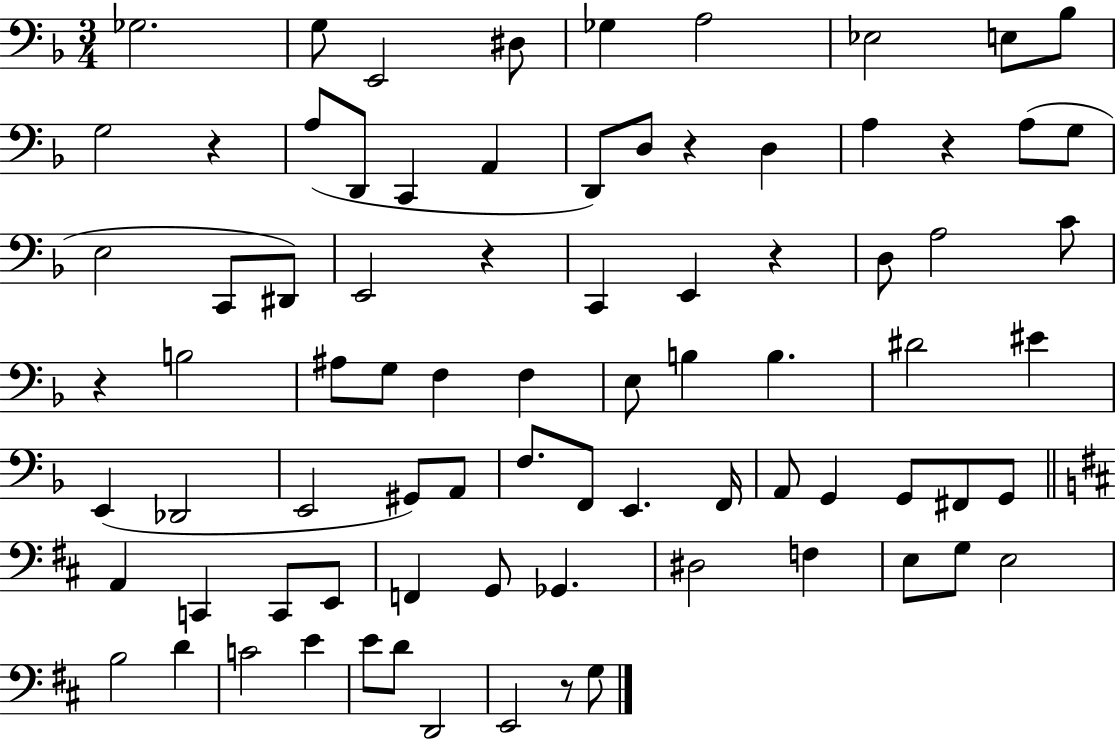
{
  \clef bass
  \numericTimeSignature
  \time 3/4
  \key f \major
  ges2. | g8 e,2 dis8 | ges4 a2 | ees2 e8 bes8 | \break g2 r4 | a8( d,8 c,4 a,4 | d,8) d8 r4 d4 | a4 r4 a8( g8 | \break e2 c,8 dis,8) | e,2 r4 | c,4 e,4 r4 | d8 a2 c'8 | \break r4 b2 | ais8 g8 f4 f4 | e8 b4 b4. | dis'2 eis'4 | \break e,4( des,2 | e,2 gis,8) a,8 | f8. f,8 e,4. f,16 | a,8 g,4 g,8 fis,8 g,8 | \break \bar "||" \break \key d \major a,4 c,4 c,8 e,8 | f,4 g,8 ges,4. | dis2 f4 | e8 g8 e2 | \break b2 d'4 | c'2 e'4 | e'8 d'8 d,2 | e,2 r8 g8 | \break \bar "|."
}